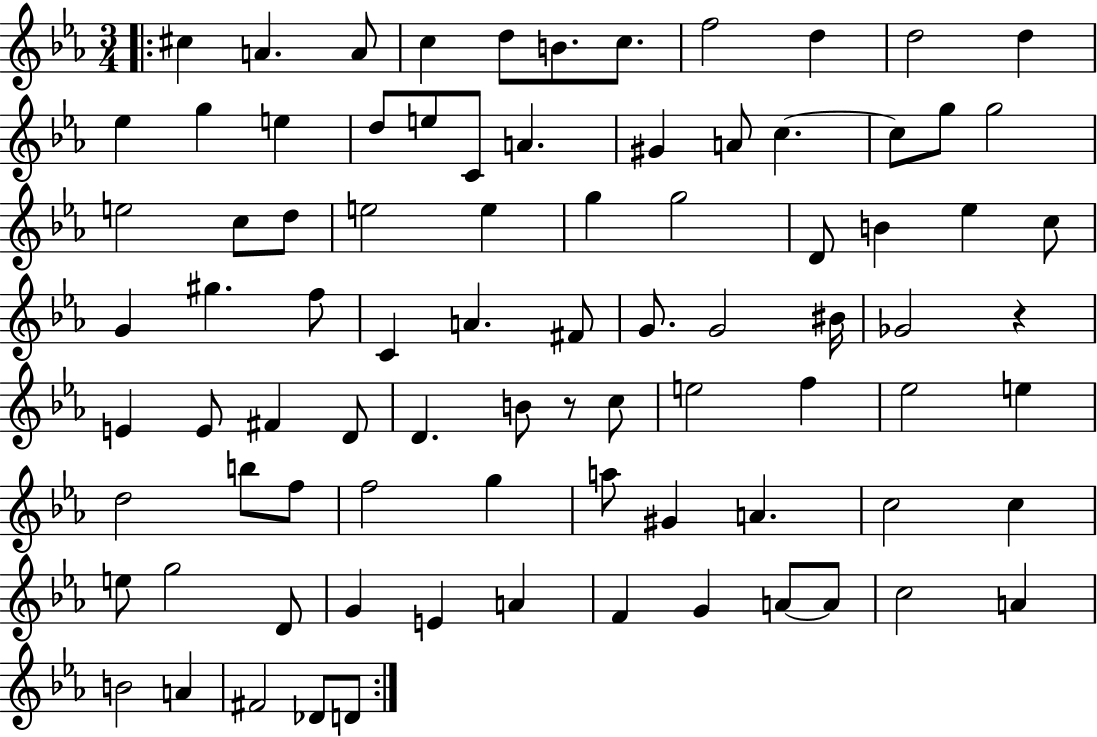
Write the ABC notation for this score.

X:1
T:
M:3/4
L:1/8
K:Eb
|: ^c2 =A3 =A | c2 d =B3/2 c3/2 | f4 d2 | d4 d2 |
e2 g2 =e2 | d =e C =A3 | ^G2 =A c3- | c g g4 |
=e4 c d | =e4 =e2 | g2 g4 | D =B2 e2 c |
G2 ^g3 f | C2 =A3 ^F | G3/2 G4 ^B/2 | _G4 z2 |
=E2 =E ^F2 D | D3 =B z c | =e4 f2 | e4 =e2 |
d4 =b f | f4 g2 | =a ^G2 =A3 | c4 c2 |
=e g4 D | G2 =E2 =A2 | F2 G2 =A- =A | c4 =A2 |
=B4 =A2 | ^F4 _D =D :|